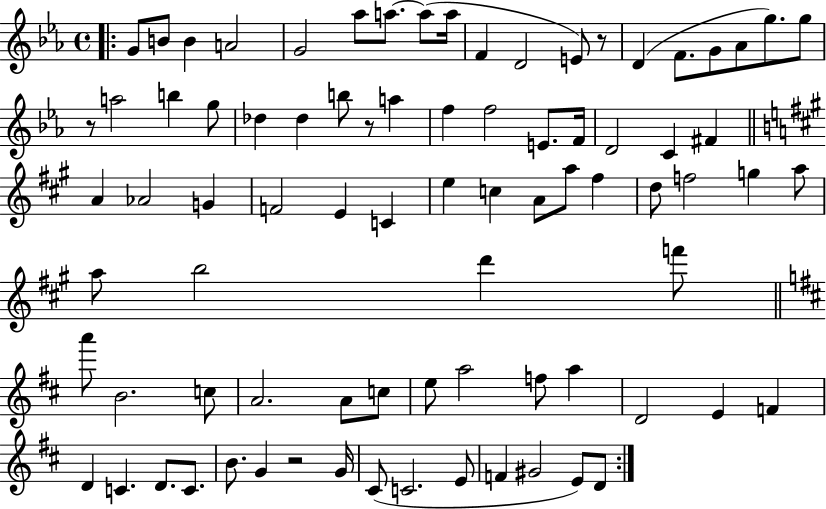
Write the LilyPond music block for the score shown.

{
  \clef treble
  \time 4/4
  \defaultTimeSignature
  \key ees \major
  \repeat volta 2 { \bar ".|:" g'8 b'8 b'4 a'2 | g'2 aes''8 a''8.~ a''8( a''16 | f'4 d'2 e'8) r8 | d'4( f'8. g'8 aes'8 g''8.) g''8 | \break r8 a''2 b''4 g''8 | des''4 des''4 b''8 r8 a''4 | f''4 f''2 e'8. f'16 | d'2 c'4 fis'4 | \break \bar "||" \break \key a \major a'4 aes'2 g'4 | f'2 e'4 c'4 | e''4 c''4 a'8 a''8 fis''4 | d''8 f''2 g''4 a''8 | \break a''8 b''2 d'''4 f'''8 | \bar "||" \break \key d \major a'''8 b'2. c''8 | a'2. a'8 c''8 | e''8 a''2 f''8 a''4 | d'2 e'4 f'4 | \break d'4 c'4. d'8. c'8. | b'8. g'4 r2 g'16 | cis'8( c'2. e'8 | f'4 gis'2 e'8) d'8 | \break }
}